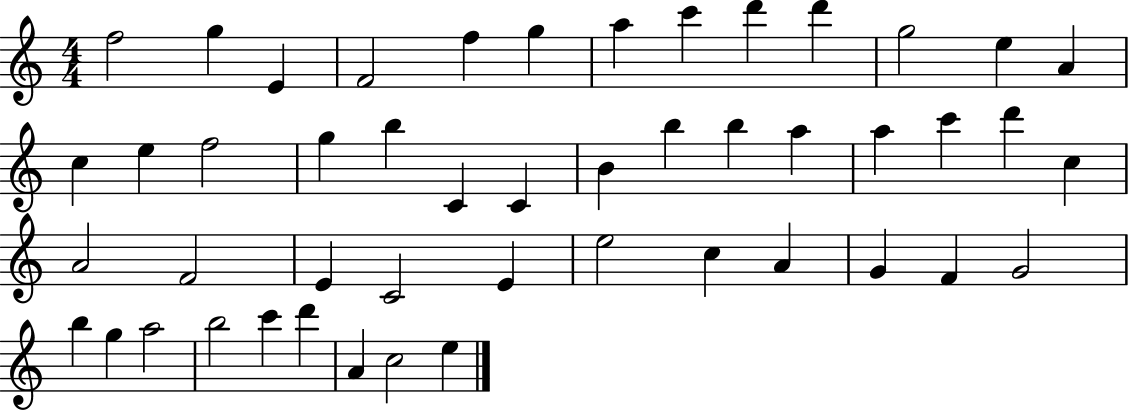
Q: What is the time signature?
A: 4/4